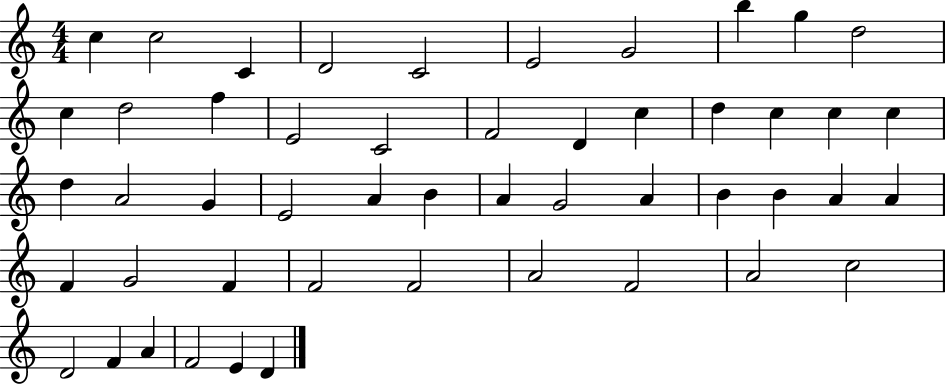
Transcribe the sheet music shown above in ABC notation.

X:1
T:
M:4/4
L:1/8
K:C
c2 c4 C2 | D4 C4 | E4 G4 | b2 g2 d4 |
c2 d4 f2 | E4 C4 | F4 D2 c2 | d2 c2 c2 c2 |
d2 A4 G2 | E4 A2 B2 | A2 G4 A2 | B2 B2 A2 A2 |
F2 G4 F2 | F4 F4 | A4 F4 | A4 c4 |
D4 F2 A2 | F4 E2 D2 |]